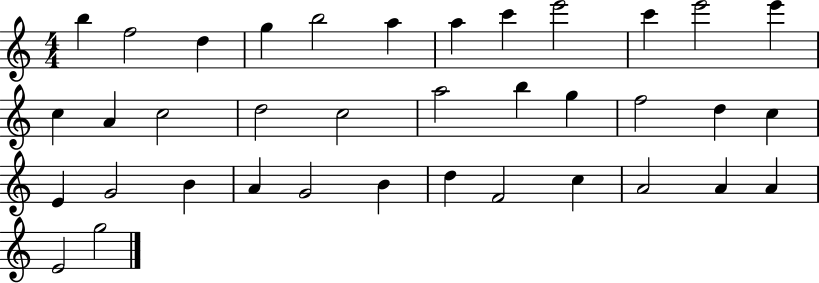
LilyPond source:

{
  \clef treble
  \numericTimeSignature
  \time 4/4
  \key c \major
  b''4 f''2 d''4 | g''4 b''2 a''4 | a''4 c'''4 e'''2 | c'''4 e'''2 e'''4 | \break c''4 a'4 c''2 | d''2 c''2 | a''2 b''4 g''4 | f''2 d''4 c''4 | \break e'4 g'2 b'4 | a'4 g'2 b'4 | d''4 f'2 c''4 | a'2 a'4 a'4 | \break e'2 g''2 | \bar "|."
}